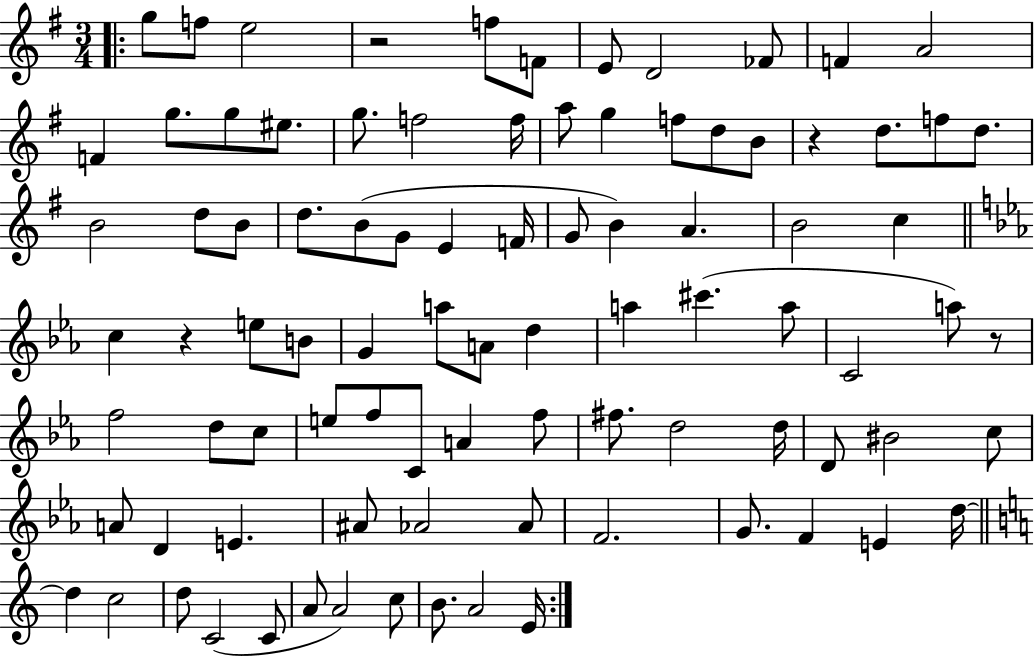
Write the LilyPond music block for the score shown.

{
  \clef treble
  \numericTimeSignature
  \time 3/4
  \key g \major
  \repeat volta 2 { \bar ".|:" g''8 f''8 e''2 | r2 f''8 f'8 | e'8 d'2 fes'8 | f'4 a'2 | \break f'4 g''8. g''8 eis''8. | g''8. f''2 f''16 | a''8 g''4 f''8 d''8 b'8 | r4 d''8. f''8 d''8. | \break b'2 d''8 b'8 | d''8. b'8( g'8 e'4 f'16 | g'8 b'4) a'4. | b'2 c''4 | \break \bar "||" \break \key c \minor c''4 r4 e''8 b'8 | g'4 a''8 a'8 d''4 | a''4 cis'''4.( a''8 | c'2 a''8) r8 | \break f''2 d''8 c''8 | e''8 f''8 c'8 a'4 f''8 | fis''8. d''2 d''16 | d'8 bis'2 c''8 | \break a'8 d'4 e'4. | ais'8 aes'2 aes'8 | f'2. | g'8. f'4 e'4 d''16~ | \break \bar "||" \break \key c \major d''4 c''2 | d''8 c'2( c'8 | a'8 a'2) c''8 | b'8. a'2 e'16 | \break }
}